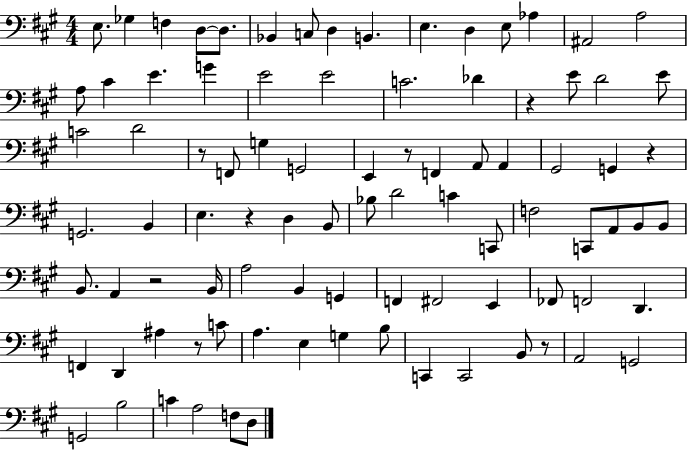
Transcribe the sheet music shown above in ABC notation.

X:1
T:
M:4/4
L:1/8
K:A clef=bass
E,3/2 _G,2 =F,2 D,- D,3/2 | _B,,2 =C, D,2 =B,,3 | E,3 D,2 E, _A,2 | ^A,,4 =A,4 |
A, C2 E3 =G2 | E4 E4 | =C6 _D2 | z2 E D4 E |
=C4 D4 | z =F,, =G,2 =G,,4 | E,,2 z =F,,2 A,, A,,2 | G,,4 =G,,2 z2 |
=G,,6 B,,2 | E,3 z2 D,2 B,, | _B, D4 =C2 =C,, | =F,4 =C,, A,, B,, B,, |
B,,3/2 A,,2 z4 B,,/2 | A,4 B,,2 =G,,2 | =F,,2 ^F,,4 E,,2 | _F,, =F,,4 D,,3 |
=F,,2 D,,2 ^A,2 z =C | A,3 E,2 =G,2 B, | =C,,2 =C,,4 B,, z | A,,4 =G,,4 |
=G,,4 B,4 | =C2 A,4 =F, D, |]